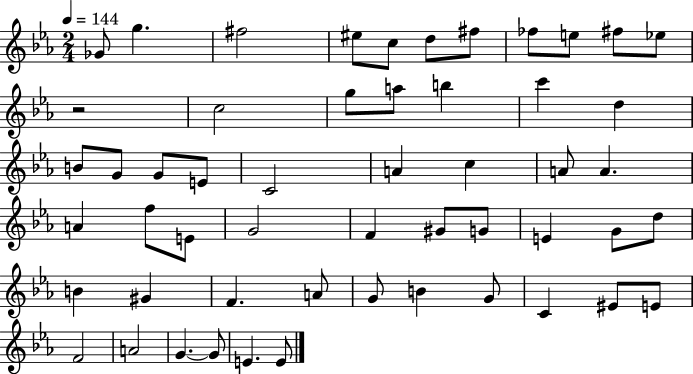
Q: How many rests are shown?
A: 1